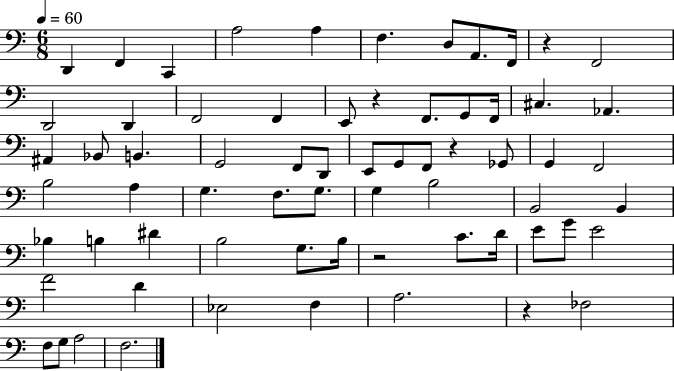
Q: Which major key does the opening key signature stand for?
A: C major